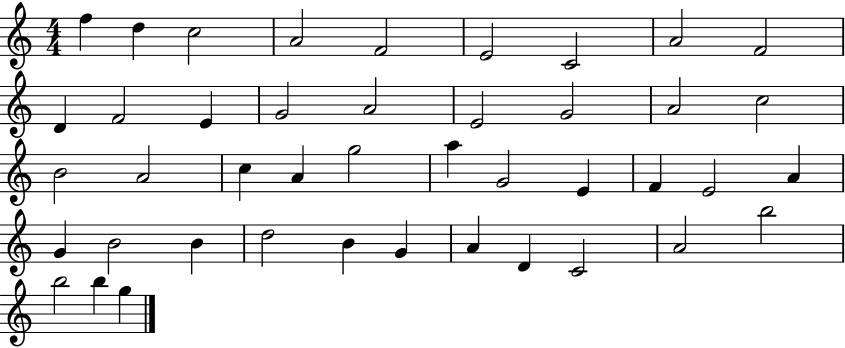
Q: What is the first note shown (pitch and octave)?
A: F5